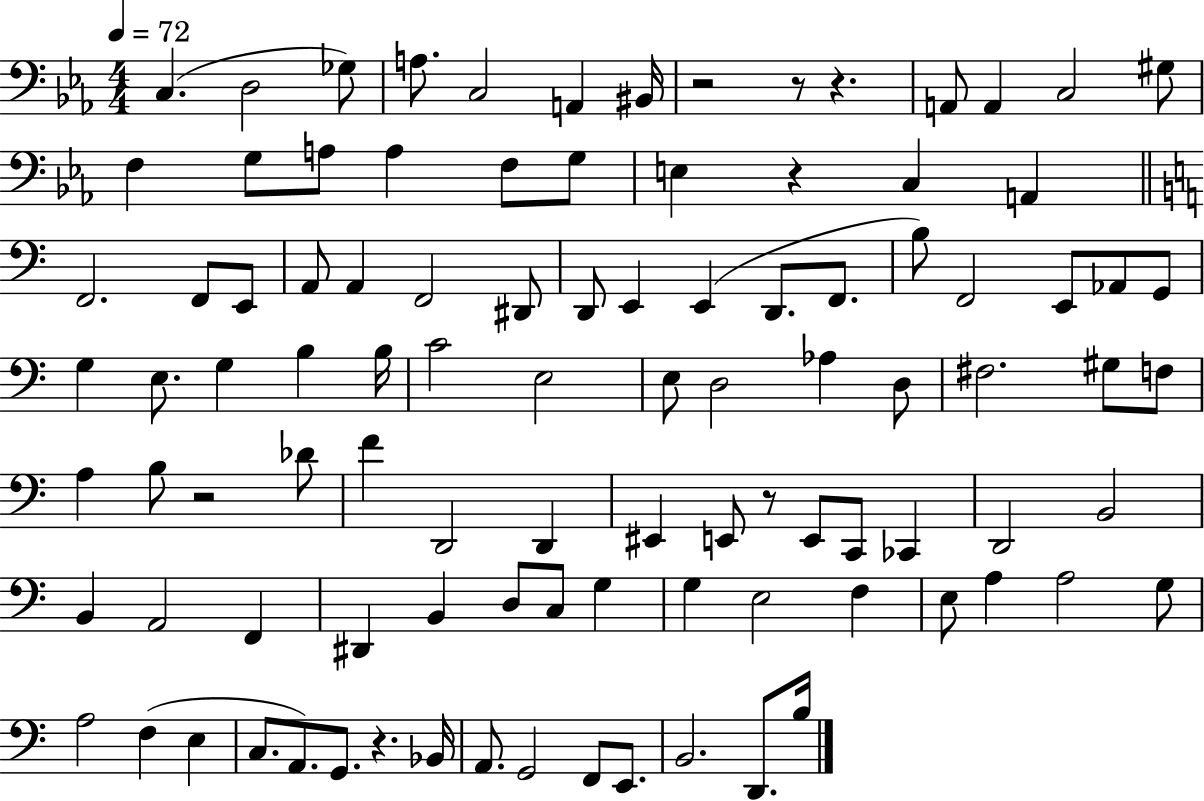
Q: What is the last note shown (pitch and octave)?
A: B3